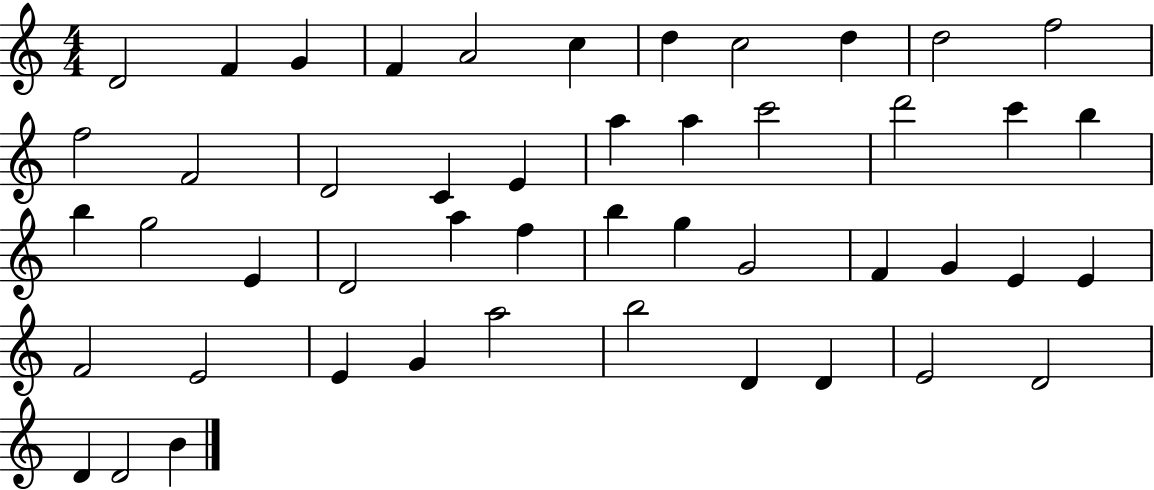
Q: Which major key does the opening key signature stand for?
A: C major